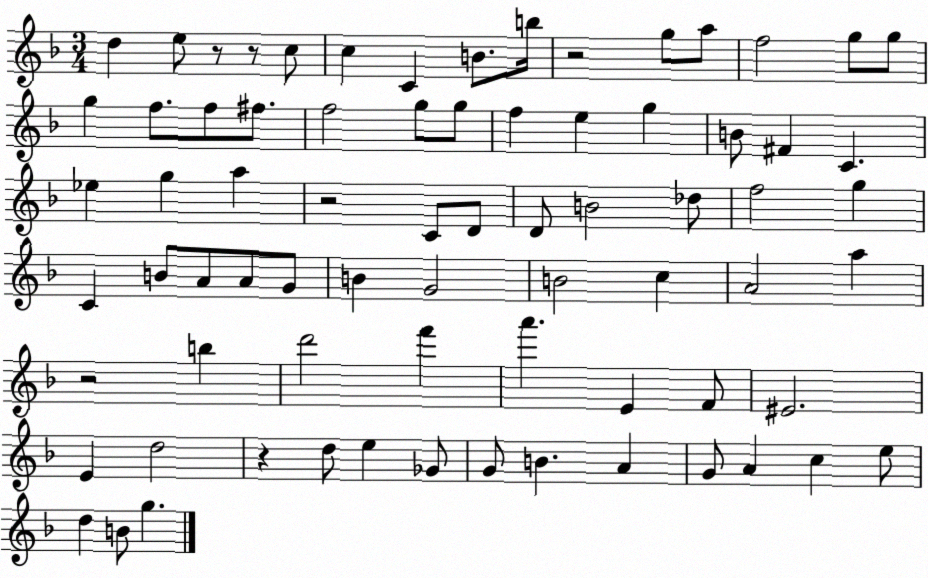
X:1
T:
M:3/4
L:1/8
K:F
d2 e z z c | c2 C2 =B3/2 =b/2 | z4 g a | f4 g g |
g2 f3/2 f ^f3/2 | f4 g g | f2 e2 g2 | =B ^F2 C3 |
_e2 g2 a2 | z4 C D | D =B4 _d | f4 g2 |
C2 =B A A G | =B2 G4 | =B4 c2 | A4 a2 |
z4 =b2 | d'4 f'2 | a'3 E2 F | ^E6 |
E2 d4 | z2 d e2 _G | G =B3 A2 | G A2 c2 e |
d2 =B g3 |]